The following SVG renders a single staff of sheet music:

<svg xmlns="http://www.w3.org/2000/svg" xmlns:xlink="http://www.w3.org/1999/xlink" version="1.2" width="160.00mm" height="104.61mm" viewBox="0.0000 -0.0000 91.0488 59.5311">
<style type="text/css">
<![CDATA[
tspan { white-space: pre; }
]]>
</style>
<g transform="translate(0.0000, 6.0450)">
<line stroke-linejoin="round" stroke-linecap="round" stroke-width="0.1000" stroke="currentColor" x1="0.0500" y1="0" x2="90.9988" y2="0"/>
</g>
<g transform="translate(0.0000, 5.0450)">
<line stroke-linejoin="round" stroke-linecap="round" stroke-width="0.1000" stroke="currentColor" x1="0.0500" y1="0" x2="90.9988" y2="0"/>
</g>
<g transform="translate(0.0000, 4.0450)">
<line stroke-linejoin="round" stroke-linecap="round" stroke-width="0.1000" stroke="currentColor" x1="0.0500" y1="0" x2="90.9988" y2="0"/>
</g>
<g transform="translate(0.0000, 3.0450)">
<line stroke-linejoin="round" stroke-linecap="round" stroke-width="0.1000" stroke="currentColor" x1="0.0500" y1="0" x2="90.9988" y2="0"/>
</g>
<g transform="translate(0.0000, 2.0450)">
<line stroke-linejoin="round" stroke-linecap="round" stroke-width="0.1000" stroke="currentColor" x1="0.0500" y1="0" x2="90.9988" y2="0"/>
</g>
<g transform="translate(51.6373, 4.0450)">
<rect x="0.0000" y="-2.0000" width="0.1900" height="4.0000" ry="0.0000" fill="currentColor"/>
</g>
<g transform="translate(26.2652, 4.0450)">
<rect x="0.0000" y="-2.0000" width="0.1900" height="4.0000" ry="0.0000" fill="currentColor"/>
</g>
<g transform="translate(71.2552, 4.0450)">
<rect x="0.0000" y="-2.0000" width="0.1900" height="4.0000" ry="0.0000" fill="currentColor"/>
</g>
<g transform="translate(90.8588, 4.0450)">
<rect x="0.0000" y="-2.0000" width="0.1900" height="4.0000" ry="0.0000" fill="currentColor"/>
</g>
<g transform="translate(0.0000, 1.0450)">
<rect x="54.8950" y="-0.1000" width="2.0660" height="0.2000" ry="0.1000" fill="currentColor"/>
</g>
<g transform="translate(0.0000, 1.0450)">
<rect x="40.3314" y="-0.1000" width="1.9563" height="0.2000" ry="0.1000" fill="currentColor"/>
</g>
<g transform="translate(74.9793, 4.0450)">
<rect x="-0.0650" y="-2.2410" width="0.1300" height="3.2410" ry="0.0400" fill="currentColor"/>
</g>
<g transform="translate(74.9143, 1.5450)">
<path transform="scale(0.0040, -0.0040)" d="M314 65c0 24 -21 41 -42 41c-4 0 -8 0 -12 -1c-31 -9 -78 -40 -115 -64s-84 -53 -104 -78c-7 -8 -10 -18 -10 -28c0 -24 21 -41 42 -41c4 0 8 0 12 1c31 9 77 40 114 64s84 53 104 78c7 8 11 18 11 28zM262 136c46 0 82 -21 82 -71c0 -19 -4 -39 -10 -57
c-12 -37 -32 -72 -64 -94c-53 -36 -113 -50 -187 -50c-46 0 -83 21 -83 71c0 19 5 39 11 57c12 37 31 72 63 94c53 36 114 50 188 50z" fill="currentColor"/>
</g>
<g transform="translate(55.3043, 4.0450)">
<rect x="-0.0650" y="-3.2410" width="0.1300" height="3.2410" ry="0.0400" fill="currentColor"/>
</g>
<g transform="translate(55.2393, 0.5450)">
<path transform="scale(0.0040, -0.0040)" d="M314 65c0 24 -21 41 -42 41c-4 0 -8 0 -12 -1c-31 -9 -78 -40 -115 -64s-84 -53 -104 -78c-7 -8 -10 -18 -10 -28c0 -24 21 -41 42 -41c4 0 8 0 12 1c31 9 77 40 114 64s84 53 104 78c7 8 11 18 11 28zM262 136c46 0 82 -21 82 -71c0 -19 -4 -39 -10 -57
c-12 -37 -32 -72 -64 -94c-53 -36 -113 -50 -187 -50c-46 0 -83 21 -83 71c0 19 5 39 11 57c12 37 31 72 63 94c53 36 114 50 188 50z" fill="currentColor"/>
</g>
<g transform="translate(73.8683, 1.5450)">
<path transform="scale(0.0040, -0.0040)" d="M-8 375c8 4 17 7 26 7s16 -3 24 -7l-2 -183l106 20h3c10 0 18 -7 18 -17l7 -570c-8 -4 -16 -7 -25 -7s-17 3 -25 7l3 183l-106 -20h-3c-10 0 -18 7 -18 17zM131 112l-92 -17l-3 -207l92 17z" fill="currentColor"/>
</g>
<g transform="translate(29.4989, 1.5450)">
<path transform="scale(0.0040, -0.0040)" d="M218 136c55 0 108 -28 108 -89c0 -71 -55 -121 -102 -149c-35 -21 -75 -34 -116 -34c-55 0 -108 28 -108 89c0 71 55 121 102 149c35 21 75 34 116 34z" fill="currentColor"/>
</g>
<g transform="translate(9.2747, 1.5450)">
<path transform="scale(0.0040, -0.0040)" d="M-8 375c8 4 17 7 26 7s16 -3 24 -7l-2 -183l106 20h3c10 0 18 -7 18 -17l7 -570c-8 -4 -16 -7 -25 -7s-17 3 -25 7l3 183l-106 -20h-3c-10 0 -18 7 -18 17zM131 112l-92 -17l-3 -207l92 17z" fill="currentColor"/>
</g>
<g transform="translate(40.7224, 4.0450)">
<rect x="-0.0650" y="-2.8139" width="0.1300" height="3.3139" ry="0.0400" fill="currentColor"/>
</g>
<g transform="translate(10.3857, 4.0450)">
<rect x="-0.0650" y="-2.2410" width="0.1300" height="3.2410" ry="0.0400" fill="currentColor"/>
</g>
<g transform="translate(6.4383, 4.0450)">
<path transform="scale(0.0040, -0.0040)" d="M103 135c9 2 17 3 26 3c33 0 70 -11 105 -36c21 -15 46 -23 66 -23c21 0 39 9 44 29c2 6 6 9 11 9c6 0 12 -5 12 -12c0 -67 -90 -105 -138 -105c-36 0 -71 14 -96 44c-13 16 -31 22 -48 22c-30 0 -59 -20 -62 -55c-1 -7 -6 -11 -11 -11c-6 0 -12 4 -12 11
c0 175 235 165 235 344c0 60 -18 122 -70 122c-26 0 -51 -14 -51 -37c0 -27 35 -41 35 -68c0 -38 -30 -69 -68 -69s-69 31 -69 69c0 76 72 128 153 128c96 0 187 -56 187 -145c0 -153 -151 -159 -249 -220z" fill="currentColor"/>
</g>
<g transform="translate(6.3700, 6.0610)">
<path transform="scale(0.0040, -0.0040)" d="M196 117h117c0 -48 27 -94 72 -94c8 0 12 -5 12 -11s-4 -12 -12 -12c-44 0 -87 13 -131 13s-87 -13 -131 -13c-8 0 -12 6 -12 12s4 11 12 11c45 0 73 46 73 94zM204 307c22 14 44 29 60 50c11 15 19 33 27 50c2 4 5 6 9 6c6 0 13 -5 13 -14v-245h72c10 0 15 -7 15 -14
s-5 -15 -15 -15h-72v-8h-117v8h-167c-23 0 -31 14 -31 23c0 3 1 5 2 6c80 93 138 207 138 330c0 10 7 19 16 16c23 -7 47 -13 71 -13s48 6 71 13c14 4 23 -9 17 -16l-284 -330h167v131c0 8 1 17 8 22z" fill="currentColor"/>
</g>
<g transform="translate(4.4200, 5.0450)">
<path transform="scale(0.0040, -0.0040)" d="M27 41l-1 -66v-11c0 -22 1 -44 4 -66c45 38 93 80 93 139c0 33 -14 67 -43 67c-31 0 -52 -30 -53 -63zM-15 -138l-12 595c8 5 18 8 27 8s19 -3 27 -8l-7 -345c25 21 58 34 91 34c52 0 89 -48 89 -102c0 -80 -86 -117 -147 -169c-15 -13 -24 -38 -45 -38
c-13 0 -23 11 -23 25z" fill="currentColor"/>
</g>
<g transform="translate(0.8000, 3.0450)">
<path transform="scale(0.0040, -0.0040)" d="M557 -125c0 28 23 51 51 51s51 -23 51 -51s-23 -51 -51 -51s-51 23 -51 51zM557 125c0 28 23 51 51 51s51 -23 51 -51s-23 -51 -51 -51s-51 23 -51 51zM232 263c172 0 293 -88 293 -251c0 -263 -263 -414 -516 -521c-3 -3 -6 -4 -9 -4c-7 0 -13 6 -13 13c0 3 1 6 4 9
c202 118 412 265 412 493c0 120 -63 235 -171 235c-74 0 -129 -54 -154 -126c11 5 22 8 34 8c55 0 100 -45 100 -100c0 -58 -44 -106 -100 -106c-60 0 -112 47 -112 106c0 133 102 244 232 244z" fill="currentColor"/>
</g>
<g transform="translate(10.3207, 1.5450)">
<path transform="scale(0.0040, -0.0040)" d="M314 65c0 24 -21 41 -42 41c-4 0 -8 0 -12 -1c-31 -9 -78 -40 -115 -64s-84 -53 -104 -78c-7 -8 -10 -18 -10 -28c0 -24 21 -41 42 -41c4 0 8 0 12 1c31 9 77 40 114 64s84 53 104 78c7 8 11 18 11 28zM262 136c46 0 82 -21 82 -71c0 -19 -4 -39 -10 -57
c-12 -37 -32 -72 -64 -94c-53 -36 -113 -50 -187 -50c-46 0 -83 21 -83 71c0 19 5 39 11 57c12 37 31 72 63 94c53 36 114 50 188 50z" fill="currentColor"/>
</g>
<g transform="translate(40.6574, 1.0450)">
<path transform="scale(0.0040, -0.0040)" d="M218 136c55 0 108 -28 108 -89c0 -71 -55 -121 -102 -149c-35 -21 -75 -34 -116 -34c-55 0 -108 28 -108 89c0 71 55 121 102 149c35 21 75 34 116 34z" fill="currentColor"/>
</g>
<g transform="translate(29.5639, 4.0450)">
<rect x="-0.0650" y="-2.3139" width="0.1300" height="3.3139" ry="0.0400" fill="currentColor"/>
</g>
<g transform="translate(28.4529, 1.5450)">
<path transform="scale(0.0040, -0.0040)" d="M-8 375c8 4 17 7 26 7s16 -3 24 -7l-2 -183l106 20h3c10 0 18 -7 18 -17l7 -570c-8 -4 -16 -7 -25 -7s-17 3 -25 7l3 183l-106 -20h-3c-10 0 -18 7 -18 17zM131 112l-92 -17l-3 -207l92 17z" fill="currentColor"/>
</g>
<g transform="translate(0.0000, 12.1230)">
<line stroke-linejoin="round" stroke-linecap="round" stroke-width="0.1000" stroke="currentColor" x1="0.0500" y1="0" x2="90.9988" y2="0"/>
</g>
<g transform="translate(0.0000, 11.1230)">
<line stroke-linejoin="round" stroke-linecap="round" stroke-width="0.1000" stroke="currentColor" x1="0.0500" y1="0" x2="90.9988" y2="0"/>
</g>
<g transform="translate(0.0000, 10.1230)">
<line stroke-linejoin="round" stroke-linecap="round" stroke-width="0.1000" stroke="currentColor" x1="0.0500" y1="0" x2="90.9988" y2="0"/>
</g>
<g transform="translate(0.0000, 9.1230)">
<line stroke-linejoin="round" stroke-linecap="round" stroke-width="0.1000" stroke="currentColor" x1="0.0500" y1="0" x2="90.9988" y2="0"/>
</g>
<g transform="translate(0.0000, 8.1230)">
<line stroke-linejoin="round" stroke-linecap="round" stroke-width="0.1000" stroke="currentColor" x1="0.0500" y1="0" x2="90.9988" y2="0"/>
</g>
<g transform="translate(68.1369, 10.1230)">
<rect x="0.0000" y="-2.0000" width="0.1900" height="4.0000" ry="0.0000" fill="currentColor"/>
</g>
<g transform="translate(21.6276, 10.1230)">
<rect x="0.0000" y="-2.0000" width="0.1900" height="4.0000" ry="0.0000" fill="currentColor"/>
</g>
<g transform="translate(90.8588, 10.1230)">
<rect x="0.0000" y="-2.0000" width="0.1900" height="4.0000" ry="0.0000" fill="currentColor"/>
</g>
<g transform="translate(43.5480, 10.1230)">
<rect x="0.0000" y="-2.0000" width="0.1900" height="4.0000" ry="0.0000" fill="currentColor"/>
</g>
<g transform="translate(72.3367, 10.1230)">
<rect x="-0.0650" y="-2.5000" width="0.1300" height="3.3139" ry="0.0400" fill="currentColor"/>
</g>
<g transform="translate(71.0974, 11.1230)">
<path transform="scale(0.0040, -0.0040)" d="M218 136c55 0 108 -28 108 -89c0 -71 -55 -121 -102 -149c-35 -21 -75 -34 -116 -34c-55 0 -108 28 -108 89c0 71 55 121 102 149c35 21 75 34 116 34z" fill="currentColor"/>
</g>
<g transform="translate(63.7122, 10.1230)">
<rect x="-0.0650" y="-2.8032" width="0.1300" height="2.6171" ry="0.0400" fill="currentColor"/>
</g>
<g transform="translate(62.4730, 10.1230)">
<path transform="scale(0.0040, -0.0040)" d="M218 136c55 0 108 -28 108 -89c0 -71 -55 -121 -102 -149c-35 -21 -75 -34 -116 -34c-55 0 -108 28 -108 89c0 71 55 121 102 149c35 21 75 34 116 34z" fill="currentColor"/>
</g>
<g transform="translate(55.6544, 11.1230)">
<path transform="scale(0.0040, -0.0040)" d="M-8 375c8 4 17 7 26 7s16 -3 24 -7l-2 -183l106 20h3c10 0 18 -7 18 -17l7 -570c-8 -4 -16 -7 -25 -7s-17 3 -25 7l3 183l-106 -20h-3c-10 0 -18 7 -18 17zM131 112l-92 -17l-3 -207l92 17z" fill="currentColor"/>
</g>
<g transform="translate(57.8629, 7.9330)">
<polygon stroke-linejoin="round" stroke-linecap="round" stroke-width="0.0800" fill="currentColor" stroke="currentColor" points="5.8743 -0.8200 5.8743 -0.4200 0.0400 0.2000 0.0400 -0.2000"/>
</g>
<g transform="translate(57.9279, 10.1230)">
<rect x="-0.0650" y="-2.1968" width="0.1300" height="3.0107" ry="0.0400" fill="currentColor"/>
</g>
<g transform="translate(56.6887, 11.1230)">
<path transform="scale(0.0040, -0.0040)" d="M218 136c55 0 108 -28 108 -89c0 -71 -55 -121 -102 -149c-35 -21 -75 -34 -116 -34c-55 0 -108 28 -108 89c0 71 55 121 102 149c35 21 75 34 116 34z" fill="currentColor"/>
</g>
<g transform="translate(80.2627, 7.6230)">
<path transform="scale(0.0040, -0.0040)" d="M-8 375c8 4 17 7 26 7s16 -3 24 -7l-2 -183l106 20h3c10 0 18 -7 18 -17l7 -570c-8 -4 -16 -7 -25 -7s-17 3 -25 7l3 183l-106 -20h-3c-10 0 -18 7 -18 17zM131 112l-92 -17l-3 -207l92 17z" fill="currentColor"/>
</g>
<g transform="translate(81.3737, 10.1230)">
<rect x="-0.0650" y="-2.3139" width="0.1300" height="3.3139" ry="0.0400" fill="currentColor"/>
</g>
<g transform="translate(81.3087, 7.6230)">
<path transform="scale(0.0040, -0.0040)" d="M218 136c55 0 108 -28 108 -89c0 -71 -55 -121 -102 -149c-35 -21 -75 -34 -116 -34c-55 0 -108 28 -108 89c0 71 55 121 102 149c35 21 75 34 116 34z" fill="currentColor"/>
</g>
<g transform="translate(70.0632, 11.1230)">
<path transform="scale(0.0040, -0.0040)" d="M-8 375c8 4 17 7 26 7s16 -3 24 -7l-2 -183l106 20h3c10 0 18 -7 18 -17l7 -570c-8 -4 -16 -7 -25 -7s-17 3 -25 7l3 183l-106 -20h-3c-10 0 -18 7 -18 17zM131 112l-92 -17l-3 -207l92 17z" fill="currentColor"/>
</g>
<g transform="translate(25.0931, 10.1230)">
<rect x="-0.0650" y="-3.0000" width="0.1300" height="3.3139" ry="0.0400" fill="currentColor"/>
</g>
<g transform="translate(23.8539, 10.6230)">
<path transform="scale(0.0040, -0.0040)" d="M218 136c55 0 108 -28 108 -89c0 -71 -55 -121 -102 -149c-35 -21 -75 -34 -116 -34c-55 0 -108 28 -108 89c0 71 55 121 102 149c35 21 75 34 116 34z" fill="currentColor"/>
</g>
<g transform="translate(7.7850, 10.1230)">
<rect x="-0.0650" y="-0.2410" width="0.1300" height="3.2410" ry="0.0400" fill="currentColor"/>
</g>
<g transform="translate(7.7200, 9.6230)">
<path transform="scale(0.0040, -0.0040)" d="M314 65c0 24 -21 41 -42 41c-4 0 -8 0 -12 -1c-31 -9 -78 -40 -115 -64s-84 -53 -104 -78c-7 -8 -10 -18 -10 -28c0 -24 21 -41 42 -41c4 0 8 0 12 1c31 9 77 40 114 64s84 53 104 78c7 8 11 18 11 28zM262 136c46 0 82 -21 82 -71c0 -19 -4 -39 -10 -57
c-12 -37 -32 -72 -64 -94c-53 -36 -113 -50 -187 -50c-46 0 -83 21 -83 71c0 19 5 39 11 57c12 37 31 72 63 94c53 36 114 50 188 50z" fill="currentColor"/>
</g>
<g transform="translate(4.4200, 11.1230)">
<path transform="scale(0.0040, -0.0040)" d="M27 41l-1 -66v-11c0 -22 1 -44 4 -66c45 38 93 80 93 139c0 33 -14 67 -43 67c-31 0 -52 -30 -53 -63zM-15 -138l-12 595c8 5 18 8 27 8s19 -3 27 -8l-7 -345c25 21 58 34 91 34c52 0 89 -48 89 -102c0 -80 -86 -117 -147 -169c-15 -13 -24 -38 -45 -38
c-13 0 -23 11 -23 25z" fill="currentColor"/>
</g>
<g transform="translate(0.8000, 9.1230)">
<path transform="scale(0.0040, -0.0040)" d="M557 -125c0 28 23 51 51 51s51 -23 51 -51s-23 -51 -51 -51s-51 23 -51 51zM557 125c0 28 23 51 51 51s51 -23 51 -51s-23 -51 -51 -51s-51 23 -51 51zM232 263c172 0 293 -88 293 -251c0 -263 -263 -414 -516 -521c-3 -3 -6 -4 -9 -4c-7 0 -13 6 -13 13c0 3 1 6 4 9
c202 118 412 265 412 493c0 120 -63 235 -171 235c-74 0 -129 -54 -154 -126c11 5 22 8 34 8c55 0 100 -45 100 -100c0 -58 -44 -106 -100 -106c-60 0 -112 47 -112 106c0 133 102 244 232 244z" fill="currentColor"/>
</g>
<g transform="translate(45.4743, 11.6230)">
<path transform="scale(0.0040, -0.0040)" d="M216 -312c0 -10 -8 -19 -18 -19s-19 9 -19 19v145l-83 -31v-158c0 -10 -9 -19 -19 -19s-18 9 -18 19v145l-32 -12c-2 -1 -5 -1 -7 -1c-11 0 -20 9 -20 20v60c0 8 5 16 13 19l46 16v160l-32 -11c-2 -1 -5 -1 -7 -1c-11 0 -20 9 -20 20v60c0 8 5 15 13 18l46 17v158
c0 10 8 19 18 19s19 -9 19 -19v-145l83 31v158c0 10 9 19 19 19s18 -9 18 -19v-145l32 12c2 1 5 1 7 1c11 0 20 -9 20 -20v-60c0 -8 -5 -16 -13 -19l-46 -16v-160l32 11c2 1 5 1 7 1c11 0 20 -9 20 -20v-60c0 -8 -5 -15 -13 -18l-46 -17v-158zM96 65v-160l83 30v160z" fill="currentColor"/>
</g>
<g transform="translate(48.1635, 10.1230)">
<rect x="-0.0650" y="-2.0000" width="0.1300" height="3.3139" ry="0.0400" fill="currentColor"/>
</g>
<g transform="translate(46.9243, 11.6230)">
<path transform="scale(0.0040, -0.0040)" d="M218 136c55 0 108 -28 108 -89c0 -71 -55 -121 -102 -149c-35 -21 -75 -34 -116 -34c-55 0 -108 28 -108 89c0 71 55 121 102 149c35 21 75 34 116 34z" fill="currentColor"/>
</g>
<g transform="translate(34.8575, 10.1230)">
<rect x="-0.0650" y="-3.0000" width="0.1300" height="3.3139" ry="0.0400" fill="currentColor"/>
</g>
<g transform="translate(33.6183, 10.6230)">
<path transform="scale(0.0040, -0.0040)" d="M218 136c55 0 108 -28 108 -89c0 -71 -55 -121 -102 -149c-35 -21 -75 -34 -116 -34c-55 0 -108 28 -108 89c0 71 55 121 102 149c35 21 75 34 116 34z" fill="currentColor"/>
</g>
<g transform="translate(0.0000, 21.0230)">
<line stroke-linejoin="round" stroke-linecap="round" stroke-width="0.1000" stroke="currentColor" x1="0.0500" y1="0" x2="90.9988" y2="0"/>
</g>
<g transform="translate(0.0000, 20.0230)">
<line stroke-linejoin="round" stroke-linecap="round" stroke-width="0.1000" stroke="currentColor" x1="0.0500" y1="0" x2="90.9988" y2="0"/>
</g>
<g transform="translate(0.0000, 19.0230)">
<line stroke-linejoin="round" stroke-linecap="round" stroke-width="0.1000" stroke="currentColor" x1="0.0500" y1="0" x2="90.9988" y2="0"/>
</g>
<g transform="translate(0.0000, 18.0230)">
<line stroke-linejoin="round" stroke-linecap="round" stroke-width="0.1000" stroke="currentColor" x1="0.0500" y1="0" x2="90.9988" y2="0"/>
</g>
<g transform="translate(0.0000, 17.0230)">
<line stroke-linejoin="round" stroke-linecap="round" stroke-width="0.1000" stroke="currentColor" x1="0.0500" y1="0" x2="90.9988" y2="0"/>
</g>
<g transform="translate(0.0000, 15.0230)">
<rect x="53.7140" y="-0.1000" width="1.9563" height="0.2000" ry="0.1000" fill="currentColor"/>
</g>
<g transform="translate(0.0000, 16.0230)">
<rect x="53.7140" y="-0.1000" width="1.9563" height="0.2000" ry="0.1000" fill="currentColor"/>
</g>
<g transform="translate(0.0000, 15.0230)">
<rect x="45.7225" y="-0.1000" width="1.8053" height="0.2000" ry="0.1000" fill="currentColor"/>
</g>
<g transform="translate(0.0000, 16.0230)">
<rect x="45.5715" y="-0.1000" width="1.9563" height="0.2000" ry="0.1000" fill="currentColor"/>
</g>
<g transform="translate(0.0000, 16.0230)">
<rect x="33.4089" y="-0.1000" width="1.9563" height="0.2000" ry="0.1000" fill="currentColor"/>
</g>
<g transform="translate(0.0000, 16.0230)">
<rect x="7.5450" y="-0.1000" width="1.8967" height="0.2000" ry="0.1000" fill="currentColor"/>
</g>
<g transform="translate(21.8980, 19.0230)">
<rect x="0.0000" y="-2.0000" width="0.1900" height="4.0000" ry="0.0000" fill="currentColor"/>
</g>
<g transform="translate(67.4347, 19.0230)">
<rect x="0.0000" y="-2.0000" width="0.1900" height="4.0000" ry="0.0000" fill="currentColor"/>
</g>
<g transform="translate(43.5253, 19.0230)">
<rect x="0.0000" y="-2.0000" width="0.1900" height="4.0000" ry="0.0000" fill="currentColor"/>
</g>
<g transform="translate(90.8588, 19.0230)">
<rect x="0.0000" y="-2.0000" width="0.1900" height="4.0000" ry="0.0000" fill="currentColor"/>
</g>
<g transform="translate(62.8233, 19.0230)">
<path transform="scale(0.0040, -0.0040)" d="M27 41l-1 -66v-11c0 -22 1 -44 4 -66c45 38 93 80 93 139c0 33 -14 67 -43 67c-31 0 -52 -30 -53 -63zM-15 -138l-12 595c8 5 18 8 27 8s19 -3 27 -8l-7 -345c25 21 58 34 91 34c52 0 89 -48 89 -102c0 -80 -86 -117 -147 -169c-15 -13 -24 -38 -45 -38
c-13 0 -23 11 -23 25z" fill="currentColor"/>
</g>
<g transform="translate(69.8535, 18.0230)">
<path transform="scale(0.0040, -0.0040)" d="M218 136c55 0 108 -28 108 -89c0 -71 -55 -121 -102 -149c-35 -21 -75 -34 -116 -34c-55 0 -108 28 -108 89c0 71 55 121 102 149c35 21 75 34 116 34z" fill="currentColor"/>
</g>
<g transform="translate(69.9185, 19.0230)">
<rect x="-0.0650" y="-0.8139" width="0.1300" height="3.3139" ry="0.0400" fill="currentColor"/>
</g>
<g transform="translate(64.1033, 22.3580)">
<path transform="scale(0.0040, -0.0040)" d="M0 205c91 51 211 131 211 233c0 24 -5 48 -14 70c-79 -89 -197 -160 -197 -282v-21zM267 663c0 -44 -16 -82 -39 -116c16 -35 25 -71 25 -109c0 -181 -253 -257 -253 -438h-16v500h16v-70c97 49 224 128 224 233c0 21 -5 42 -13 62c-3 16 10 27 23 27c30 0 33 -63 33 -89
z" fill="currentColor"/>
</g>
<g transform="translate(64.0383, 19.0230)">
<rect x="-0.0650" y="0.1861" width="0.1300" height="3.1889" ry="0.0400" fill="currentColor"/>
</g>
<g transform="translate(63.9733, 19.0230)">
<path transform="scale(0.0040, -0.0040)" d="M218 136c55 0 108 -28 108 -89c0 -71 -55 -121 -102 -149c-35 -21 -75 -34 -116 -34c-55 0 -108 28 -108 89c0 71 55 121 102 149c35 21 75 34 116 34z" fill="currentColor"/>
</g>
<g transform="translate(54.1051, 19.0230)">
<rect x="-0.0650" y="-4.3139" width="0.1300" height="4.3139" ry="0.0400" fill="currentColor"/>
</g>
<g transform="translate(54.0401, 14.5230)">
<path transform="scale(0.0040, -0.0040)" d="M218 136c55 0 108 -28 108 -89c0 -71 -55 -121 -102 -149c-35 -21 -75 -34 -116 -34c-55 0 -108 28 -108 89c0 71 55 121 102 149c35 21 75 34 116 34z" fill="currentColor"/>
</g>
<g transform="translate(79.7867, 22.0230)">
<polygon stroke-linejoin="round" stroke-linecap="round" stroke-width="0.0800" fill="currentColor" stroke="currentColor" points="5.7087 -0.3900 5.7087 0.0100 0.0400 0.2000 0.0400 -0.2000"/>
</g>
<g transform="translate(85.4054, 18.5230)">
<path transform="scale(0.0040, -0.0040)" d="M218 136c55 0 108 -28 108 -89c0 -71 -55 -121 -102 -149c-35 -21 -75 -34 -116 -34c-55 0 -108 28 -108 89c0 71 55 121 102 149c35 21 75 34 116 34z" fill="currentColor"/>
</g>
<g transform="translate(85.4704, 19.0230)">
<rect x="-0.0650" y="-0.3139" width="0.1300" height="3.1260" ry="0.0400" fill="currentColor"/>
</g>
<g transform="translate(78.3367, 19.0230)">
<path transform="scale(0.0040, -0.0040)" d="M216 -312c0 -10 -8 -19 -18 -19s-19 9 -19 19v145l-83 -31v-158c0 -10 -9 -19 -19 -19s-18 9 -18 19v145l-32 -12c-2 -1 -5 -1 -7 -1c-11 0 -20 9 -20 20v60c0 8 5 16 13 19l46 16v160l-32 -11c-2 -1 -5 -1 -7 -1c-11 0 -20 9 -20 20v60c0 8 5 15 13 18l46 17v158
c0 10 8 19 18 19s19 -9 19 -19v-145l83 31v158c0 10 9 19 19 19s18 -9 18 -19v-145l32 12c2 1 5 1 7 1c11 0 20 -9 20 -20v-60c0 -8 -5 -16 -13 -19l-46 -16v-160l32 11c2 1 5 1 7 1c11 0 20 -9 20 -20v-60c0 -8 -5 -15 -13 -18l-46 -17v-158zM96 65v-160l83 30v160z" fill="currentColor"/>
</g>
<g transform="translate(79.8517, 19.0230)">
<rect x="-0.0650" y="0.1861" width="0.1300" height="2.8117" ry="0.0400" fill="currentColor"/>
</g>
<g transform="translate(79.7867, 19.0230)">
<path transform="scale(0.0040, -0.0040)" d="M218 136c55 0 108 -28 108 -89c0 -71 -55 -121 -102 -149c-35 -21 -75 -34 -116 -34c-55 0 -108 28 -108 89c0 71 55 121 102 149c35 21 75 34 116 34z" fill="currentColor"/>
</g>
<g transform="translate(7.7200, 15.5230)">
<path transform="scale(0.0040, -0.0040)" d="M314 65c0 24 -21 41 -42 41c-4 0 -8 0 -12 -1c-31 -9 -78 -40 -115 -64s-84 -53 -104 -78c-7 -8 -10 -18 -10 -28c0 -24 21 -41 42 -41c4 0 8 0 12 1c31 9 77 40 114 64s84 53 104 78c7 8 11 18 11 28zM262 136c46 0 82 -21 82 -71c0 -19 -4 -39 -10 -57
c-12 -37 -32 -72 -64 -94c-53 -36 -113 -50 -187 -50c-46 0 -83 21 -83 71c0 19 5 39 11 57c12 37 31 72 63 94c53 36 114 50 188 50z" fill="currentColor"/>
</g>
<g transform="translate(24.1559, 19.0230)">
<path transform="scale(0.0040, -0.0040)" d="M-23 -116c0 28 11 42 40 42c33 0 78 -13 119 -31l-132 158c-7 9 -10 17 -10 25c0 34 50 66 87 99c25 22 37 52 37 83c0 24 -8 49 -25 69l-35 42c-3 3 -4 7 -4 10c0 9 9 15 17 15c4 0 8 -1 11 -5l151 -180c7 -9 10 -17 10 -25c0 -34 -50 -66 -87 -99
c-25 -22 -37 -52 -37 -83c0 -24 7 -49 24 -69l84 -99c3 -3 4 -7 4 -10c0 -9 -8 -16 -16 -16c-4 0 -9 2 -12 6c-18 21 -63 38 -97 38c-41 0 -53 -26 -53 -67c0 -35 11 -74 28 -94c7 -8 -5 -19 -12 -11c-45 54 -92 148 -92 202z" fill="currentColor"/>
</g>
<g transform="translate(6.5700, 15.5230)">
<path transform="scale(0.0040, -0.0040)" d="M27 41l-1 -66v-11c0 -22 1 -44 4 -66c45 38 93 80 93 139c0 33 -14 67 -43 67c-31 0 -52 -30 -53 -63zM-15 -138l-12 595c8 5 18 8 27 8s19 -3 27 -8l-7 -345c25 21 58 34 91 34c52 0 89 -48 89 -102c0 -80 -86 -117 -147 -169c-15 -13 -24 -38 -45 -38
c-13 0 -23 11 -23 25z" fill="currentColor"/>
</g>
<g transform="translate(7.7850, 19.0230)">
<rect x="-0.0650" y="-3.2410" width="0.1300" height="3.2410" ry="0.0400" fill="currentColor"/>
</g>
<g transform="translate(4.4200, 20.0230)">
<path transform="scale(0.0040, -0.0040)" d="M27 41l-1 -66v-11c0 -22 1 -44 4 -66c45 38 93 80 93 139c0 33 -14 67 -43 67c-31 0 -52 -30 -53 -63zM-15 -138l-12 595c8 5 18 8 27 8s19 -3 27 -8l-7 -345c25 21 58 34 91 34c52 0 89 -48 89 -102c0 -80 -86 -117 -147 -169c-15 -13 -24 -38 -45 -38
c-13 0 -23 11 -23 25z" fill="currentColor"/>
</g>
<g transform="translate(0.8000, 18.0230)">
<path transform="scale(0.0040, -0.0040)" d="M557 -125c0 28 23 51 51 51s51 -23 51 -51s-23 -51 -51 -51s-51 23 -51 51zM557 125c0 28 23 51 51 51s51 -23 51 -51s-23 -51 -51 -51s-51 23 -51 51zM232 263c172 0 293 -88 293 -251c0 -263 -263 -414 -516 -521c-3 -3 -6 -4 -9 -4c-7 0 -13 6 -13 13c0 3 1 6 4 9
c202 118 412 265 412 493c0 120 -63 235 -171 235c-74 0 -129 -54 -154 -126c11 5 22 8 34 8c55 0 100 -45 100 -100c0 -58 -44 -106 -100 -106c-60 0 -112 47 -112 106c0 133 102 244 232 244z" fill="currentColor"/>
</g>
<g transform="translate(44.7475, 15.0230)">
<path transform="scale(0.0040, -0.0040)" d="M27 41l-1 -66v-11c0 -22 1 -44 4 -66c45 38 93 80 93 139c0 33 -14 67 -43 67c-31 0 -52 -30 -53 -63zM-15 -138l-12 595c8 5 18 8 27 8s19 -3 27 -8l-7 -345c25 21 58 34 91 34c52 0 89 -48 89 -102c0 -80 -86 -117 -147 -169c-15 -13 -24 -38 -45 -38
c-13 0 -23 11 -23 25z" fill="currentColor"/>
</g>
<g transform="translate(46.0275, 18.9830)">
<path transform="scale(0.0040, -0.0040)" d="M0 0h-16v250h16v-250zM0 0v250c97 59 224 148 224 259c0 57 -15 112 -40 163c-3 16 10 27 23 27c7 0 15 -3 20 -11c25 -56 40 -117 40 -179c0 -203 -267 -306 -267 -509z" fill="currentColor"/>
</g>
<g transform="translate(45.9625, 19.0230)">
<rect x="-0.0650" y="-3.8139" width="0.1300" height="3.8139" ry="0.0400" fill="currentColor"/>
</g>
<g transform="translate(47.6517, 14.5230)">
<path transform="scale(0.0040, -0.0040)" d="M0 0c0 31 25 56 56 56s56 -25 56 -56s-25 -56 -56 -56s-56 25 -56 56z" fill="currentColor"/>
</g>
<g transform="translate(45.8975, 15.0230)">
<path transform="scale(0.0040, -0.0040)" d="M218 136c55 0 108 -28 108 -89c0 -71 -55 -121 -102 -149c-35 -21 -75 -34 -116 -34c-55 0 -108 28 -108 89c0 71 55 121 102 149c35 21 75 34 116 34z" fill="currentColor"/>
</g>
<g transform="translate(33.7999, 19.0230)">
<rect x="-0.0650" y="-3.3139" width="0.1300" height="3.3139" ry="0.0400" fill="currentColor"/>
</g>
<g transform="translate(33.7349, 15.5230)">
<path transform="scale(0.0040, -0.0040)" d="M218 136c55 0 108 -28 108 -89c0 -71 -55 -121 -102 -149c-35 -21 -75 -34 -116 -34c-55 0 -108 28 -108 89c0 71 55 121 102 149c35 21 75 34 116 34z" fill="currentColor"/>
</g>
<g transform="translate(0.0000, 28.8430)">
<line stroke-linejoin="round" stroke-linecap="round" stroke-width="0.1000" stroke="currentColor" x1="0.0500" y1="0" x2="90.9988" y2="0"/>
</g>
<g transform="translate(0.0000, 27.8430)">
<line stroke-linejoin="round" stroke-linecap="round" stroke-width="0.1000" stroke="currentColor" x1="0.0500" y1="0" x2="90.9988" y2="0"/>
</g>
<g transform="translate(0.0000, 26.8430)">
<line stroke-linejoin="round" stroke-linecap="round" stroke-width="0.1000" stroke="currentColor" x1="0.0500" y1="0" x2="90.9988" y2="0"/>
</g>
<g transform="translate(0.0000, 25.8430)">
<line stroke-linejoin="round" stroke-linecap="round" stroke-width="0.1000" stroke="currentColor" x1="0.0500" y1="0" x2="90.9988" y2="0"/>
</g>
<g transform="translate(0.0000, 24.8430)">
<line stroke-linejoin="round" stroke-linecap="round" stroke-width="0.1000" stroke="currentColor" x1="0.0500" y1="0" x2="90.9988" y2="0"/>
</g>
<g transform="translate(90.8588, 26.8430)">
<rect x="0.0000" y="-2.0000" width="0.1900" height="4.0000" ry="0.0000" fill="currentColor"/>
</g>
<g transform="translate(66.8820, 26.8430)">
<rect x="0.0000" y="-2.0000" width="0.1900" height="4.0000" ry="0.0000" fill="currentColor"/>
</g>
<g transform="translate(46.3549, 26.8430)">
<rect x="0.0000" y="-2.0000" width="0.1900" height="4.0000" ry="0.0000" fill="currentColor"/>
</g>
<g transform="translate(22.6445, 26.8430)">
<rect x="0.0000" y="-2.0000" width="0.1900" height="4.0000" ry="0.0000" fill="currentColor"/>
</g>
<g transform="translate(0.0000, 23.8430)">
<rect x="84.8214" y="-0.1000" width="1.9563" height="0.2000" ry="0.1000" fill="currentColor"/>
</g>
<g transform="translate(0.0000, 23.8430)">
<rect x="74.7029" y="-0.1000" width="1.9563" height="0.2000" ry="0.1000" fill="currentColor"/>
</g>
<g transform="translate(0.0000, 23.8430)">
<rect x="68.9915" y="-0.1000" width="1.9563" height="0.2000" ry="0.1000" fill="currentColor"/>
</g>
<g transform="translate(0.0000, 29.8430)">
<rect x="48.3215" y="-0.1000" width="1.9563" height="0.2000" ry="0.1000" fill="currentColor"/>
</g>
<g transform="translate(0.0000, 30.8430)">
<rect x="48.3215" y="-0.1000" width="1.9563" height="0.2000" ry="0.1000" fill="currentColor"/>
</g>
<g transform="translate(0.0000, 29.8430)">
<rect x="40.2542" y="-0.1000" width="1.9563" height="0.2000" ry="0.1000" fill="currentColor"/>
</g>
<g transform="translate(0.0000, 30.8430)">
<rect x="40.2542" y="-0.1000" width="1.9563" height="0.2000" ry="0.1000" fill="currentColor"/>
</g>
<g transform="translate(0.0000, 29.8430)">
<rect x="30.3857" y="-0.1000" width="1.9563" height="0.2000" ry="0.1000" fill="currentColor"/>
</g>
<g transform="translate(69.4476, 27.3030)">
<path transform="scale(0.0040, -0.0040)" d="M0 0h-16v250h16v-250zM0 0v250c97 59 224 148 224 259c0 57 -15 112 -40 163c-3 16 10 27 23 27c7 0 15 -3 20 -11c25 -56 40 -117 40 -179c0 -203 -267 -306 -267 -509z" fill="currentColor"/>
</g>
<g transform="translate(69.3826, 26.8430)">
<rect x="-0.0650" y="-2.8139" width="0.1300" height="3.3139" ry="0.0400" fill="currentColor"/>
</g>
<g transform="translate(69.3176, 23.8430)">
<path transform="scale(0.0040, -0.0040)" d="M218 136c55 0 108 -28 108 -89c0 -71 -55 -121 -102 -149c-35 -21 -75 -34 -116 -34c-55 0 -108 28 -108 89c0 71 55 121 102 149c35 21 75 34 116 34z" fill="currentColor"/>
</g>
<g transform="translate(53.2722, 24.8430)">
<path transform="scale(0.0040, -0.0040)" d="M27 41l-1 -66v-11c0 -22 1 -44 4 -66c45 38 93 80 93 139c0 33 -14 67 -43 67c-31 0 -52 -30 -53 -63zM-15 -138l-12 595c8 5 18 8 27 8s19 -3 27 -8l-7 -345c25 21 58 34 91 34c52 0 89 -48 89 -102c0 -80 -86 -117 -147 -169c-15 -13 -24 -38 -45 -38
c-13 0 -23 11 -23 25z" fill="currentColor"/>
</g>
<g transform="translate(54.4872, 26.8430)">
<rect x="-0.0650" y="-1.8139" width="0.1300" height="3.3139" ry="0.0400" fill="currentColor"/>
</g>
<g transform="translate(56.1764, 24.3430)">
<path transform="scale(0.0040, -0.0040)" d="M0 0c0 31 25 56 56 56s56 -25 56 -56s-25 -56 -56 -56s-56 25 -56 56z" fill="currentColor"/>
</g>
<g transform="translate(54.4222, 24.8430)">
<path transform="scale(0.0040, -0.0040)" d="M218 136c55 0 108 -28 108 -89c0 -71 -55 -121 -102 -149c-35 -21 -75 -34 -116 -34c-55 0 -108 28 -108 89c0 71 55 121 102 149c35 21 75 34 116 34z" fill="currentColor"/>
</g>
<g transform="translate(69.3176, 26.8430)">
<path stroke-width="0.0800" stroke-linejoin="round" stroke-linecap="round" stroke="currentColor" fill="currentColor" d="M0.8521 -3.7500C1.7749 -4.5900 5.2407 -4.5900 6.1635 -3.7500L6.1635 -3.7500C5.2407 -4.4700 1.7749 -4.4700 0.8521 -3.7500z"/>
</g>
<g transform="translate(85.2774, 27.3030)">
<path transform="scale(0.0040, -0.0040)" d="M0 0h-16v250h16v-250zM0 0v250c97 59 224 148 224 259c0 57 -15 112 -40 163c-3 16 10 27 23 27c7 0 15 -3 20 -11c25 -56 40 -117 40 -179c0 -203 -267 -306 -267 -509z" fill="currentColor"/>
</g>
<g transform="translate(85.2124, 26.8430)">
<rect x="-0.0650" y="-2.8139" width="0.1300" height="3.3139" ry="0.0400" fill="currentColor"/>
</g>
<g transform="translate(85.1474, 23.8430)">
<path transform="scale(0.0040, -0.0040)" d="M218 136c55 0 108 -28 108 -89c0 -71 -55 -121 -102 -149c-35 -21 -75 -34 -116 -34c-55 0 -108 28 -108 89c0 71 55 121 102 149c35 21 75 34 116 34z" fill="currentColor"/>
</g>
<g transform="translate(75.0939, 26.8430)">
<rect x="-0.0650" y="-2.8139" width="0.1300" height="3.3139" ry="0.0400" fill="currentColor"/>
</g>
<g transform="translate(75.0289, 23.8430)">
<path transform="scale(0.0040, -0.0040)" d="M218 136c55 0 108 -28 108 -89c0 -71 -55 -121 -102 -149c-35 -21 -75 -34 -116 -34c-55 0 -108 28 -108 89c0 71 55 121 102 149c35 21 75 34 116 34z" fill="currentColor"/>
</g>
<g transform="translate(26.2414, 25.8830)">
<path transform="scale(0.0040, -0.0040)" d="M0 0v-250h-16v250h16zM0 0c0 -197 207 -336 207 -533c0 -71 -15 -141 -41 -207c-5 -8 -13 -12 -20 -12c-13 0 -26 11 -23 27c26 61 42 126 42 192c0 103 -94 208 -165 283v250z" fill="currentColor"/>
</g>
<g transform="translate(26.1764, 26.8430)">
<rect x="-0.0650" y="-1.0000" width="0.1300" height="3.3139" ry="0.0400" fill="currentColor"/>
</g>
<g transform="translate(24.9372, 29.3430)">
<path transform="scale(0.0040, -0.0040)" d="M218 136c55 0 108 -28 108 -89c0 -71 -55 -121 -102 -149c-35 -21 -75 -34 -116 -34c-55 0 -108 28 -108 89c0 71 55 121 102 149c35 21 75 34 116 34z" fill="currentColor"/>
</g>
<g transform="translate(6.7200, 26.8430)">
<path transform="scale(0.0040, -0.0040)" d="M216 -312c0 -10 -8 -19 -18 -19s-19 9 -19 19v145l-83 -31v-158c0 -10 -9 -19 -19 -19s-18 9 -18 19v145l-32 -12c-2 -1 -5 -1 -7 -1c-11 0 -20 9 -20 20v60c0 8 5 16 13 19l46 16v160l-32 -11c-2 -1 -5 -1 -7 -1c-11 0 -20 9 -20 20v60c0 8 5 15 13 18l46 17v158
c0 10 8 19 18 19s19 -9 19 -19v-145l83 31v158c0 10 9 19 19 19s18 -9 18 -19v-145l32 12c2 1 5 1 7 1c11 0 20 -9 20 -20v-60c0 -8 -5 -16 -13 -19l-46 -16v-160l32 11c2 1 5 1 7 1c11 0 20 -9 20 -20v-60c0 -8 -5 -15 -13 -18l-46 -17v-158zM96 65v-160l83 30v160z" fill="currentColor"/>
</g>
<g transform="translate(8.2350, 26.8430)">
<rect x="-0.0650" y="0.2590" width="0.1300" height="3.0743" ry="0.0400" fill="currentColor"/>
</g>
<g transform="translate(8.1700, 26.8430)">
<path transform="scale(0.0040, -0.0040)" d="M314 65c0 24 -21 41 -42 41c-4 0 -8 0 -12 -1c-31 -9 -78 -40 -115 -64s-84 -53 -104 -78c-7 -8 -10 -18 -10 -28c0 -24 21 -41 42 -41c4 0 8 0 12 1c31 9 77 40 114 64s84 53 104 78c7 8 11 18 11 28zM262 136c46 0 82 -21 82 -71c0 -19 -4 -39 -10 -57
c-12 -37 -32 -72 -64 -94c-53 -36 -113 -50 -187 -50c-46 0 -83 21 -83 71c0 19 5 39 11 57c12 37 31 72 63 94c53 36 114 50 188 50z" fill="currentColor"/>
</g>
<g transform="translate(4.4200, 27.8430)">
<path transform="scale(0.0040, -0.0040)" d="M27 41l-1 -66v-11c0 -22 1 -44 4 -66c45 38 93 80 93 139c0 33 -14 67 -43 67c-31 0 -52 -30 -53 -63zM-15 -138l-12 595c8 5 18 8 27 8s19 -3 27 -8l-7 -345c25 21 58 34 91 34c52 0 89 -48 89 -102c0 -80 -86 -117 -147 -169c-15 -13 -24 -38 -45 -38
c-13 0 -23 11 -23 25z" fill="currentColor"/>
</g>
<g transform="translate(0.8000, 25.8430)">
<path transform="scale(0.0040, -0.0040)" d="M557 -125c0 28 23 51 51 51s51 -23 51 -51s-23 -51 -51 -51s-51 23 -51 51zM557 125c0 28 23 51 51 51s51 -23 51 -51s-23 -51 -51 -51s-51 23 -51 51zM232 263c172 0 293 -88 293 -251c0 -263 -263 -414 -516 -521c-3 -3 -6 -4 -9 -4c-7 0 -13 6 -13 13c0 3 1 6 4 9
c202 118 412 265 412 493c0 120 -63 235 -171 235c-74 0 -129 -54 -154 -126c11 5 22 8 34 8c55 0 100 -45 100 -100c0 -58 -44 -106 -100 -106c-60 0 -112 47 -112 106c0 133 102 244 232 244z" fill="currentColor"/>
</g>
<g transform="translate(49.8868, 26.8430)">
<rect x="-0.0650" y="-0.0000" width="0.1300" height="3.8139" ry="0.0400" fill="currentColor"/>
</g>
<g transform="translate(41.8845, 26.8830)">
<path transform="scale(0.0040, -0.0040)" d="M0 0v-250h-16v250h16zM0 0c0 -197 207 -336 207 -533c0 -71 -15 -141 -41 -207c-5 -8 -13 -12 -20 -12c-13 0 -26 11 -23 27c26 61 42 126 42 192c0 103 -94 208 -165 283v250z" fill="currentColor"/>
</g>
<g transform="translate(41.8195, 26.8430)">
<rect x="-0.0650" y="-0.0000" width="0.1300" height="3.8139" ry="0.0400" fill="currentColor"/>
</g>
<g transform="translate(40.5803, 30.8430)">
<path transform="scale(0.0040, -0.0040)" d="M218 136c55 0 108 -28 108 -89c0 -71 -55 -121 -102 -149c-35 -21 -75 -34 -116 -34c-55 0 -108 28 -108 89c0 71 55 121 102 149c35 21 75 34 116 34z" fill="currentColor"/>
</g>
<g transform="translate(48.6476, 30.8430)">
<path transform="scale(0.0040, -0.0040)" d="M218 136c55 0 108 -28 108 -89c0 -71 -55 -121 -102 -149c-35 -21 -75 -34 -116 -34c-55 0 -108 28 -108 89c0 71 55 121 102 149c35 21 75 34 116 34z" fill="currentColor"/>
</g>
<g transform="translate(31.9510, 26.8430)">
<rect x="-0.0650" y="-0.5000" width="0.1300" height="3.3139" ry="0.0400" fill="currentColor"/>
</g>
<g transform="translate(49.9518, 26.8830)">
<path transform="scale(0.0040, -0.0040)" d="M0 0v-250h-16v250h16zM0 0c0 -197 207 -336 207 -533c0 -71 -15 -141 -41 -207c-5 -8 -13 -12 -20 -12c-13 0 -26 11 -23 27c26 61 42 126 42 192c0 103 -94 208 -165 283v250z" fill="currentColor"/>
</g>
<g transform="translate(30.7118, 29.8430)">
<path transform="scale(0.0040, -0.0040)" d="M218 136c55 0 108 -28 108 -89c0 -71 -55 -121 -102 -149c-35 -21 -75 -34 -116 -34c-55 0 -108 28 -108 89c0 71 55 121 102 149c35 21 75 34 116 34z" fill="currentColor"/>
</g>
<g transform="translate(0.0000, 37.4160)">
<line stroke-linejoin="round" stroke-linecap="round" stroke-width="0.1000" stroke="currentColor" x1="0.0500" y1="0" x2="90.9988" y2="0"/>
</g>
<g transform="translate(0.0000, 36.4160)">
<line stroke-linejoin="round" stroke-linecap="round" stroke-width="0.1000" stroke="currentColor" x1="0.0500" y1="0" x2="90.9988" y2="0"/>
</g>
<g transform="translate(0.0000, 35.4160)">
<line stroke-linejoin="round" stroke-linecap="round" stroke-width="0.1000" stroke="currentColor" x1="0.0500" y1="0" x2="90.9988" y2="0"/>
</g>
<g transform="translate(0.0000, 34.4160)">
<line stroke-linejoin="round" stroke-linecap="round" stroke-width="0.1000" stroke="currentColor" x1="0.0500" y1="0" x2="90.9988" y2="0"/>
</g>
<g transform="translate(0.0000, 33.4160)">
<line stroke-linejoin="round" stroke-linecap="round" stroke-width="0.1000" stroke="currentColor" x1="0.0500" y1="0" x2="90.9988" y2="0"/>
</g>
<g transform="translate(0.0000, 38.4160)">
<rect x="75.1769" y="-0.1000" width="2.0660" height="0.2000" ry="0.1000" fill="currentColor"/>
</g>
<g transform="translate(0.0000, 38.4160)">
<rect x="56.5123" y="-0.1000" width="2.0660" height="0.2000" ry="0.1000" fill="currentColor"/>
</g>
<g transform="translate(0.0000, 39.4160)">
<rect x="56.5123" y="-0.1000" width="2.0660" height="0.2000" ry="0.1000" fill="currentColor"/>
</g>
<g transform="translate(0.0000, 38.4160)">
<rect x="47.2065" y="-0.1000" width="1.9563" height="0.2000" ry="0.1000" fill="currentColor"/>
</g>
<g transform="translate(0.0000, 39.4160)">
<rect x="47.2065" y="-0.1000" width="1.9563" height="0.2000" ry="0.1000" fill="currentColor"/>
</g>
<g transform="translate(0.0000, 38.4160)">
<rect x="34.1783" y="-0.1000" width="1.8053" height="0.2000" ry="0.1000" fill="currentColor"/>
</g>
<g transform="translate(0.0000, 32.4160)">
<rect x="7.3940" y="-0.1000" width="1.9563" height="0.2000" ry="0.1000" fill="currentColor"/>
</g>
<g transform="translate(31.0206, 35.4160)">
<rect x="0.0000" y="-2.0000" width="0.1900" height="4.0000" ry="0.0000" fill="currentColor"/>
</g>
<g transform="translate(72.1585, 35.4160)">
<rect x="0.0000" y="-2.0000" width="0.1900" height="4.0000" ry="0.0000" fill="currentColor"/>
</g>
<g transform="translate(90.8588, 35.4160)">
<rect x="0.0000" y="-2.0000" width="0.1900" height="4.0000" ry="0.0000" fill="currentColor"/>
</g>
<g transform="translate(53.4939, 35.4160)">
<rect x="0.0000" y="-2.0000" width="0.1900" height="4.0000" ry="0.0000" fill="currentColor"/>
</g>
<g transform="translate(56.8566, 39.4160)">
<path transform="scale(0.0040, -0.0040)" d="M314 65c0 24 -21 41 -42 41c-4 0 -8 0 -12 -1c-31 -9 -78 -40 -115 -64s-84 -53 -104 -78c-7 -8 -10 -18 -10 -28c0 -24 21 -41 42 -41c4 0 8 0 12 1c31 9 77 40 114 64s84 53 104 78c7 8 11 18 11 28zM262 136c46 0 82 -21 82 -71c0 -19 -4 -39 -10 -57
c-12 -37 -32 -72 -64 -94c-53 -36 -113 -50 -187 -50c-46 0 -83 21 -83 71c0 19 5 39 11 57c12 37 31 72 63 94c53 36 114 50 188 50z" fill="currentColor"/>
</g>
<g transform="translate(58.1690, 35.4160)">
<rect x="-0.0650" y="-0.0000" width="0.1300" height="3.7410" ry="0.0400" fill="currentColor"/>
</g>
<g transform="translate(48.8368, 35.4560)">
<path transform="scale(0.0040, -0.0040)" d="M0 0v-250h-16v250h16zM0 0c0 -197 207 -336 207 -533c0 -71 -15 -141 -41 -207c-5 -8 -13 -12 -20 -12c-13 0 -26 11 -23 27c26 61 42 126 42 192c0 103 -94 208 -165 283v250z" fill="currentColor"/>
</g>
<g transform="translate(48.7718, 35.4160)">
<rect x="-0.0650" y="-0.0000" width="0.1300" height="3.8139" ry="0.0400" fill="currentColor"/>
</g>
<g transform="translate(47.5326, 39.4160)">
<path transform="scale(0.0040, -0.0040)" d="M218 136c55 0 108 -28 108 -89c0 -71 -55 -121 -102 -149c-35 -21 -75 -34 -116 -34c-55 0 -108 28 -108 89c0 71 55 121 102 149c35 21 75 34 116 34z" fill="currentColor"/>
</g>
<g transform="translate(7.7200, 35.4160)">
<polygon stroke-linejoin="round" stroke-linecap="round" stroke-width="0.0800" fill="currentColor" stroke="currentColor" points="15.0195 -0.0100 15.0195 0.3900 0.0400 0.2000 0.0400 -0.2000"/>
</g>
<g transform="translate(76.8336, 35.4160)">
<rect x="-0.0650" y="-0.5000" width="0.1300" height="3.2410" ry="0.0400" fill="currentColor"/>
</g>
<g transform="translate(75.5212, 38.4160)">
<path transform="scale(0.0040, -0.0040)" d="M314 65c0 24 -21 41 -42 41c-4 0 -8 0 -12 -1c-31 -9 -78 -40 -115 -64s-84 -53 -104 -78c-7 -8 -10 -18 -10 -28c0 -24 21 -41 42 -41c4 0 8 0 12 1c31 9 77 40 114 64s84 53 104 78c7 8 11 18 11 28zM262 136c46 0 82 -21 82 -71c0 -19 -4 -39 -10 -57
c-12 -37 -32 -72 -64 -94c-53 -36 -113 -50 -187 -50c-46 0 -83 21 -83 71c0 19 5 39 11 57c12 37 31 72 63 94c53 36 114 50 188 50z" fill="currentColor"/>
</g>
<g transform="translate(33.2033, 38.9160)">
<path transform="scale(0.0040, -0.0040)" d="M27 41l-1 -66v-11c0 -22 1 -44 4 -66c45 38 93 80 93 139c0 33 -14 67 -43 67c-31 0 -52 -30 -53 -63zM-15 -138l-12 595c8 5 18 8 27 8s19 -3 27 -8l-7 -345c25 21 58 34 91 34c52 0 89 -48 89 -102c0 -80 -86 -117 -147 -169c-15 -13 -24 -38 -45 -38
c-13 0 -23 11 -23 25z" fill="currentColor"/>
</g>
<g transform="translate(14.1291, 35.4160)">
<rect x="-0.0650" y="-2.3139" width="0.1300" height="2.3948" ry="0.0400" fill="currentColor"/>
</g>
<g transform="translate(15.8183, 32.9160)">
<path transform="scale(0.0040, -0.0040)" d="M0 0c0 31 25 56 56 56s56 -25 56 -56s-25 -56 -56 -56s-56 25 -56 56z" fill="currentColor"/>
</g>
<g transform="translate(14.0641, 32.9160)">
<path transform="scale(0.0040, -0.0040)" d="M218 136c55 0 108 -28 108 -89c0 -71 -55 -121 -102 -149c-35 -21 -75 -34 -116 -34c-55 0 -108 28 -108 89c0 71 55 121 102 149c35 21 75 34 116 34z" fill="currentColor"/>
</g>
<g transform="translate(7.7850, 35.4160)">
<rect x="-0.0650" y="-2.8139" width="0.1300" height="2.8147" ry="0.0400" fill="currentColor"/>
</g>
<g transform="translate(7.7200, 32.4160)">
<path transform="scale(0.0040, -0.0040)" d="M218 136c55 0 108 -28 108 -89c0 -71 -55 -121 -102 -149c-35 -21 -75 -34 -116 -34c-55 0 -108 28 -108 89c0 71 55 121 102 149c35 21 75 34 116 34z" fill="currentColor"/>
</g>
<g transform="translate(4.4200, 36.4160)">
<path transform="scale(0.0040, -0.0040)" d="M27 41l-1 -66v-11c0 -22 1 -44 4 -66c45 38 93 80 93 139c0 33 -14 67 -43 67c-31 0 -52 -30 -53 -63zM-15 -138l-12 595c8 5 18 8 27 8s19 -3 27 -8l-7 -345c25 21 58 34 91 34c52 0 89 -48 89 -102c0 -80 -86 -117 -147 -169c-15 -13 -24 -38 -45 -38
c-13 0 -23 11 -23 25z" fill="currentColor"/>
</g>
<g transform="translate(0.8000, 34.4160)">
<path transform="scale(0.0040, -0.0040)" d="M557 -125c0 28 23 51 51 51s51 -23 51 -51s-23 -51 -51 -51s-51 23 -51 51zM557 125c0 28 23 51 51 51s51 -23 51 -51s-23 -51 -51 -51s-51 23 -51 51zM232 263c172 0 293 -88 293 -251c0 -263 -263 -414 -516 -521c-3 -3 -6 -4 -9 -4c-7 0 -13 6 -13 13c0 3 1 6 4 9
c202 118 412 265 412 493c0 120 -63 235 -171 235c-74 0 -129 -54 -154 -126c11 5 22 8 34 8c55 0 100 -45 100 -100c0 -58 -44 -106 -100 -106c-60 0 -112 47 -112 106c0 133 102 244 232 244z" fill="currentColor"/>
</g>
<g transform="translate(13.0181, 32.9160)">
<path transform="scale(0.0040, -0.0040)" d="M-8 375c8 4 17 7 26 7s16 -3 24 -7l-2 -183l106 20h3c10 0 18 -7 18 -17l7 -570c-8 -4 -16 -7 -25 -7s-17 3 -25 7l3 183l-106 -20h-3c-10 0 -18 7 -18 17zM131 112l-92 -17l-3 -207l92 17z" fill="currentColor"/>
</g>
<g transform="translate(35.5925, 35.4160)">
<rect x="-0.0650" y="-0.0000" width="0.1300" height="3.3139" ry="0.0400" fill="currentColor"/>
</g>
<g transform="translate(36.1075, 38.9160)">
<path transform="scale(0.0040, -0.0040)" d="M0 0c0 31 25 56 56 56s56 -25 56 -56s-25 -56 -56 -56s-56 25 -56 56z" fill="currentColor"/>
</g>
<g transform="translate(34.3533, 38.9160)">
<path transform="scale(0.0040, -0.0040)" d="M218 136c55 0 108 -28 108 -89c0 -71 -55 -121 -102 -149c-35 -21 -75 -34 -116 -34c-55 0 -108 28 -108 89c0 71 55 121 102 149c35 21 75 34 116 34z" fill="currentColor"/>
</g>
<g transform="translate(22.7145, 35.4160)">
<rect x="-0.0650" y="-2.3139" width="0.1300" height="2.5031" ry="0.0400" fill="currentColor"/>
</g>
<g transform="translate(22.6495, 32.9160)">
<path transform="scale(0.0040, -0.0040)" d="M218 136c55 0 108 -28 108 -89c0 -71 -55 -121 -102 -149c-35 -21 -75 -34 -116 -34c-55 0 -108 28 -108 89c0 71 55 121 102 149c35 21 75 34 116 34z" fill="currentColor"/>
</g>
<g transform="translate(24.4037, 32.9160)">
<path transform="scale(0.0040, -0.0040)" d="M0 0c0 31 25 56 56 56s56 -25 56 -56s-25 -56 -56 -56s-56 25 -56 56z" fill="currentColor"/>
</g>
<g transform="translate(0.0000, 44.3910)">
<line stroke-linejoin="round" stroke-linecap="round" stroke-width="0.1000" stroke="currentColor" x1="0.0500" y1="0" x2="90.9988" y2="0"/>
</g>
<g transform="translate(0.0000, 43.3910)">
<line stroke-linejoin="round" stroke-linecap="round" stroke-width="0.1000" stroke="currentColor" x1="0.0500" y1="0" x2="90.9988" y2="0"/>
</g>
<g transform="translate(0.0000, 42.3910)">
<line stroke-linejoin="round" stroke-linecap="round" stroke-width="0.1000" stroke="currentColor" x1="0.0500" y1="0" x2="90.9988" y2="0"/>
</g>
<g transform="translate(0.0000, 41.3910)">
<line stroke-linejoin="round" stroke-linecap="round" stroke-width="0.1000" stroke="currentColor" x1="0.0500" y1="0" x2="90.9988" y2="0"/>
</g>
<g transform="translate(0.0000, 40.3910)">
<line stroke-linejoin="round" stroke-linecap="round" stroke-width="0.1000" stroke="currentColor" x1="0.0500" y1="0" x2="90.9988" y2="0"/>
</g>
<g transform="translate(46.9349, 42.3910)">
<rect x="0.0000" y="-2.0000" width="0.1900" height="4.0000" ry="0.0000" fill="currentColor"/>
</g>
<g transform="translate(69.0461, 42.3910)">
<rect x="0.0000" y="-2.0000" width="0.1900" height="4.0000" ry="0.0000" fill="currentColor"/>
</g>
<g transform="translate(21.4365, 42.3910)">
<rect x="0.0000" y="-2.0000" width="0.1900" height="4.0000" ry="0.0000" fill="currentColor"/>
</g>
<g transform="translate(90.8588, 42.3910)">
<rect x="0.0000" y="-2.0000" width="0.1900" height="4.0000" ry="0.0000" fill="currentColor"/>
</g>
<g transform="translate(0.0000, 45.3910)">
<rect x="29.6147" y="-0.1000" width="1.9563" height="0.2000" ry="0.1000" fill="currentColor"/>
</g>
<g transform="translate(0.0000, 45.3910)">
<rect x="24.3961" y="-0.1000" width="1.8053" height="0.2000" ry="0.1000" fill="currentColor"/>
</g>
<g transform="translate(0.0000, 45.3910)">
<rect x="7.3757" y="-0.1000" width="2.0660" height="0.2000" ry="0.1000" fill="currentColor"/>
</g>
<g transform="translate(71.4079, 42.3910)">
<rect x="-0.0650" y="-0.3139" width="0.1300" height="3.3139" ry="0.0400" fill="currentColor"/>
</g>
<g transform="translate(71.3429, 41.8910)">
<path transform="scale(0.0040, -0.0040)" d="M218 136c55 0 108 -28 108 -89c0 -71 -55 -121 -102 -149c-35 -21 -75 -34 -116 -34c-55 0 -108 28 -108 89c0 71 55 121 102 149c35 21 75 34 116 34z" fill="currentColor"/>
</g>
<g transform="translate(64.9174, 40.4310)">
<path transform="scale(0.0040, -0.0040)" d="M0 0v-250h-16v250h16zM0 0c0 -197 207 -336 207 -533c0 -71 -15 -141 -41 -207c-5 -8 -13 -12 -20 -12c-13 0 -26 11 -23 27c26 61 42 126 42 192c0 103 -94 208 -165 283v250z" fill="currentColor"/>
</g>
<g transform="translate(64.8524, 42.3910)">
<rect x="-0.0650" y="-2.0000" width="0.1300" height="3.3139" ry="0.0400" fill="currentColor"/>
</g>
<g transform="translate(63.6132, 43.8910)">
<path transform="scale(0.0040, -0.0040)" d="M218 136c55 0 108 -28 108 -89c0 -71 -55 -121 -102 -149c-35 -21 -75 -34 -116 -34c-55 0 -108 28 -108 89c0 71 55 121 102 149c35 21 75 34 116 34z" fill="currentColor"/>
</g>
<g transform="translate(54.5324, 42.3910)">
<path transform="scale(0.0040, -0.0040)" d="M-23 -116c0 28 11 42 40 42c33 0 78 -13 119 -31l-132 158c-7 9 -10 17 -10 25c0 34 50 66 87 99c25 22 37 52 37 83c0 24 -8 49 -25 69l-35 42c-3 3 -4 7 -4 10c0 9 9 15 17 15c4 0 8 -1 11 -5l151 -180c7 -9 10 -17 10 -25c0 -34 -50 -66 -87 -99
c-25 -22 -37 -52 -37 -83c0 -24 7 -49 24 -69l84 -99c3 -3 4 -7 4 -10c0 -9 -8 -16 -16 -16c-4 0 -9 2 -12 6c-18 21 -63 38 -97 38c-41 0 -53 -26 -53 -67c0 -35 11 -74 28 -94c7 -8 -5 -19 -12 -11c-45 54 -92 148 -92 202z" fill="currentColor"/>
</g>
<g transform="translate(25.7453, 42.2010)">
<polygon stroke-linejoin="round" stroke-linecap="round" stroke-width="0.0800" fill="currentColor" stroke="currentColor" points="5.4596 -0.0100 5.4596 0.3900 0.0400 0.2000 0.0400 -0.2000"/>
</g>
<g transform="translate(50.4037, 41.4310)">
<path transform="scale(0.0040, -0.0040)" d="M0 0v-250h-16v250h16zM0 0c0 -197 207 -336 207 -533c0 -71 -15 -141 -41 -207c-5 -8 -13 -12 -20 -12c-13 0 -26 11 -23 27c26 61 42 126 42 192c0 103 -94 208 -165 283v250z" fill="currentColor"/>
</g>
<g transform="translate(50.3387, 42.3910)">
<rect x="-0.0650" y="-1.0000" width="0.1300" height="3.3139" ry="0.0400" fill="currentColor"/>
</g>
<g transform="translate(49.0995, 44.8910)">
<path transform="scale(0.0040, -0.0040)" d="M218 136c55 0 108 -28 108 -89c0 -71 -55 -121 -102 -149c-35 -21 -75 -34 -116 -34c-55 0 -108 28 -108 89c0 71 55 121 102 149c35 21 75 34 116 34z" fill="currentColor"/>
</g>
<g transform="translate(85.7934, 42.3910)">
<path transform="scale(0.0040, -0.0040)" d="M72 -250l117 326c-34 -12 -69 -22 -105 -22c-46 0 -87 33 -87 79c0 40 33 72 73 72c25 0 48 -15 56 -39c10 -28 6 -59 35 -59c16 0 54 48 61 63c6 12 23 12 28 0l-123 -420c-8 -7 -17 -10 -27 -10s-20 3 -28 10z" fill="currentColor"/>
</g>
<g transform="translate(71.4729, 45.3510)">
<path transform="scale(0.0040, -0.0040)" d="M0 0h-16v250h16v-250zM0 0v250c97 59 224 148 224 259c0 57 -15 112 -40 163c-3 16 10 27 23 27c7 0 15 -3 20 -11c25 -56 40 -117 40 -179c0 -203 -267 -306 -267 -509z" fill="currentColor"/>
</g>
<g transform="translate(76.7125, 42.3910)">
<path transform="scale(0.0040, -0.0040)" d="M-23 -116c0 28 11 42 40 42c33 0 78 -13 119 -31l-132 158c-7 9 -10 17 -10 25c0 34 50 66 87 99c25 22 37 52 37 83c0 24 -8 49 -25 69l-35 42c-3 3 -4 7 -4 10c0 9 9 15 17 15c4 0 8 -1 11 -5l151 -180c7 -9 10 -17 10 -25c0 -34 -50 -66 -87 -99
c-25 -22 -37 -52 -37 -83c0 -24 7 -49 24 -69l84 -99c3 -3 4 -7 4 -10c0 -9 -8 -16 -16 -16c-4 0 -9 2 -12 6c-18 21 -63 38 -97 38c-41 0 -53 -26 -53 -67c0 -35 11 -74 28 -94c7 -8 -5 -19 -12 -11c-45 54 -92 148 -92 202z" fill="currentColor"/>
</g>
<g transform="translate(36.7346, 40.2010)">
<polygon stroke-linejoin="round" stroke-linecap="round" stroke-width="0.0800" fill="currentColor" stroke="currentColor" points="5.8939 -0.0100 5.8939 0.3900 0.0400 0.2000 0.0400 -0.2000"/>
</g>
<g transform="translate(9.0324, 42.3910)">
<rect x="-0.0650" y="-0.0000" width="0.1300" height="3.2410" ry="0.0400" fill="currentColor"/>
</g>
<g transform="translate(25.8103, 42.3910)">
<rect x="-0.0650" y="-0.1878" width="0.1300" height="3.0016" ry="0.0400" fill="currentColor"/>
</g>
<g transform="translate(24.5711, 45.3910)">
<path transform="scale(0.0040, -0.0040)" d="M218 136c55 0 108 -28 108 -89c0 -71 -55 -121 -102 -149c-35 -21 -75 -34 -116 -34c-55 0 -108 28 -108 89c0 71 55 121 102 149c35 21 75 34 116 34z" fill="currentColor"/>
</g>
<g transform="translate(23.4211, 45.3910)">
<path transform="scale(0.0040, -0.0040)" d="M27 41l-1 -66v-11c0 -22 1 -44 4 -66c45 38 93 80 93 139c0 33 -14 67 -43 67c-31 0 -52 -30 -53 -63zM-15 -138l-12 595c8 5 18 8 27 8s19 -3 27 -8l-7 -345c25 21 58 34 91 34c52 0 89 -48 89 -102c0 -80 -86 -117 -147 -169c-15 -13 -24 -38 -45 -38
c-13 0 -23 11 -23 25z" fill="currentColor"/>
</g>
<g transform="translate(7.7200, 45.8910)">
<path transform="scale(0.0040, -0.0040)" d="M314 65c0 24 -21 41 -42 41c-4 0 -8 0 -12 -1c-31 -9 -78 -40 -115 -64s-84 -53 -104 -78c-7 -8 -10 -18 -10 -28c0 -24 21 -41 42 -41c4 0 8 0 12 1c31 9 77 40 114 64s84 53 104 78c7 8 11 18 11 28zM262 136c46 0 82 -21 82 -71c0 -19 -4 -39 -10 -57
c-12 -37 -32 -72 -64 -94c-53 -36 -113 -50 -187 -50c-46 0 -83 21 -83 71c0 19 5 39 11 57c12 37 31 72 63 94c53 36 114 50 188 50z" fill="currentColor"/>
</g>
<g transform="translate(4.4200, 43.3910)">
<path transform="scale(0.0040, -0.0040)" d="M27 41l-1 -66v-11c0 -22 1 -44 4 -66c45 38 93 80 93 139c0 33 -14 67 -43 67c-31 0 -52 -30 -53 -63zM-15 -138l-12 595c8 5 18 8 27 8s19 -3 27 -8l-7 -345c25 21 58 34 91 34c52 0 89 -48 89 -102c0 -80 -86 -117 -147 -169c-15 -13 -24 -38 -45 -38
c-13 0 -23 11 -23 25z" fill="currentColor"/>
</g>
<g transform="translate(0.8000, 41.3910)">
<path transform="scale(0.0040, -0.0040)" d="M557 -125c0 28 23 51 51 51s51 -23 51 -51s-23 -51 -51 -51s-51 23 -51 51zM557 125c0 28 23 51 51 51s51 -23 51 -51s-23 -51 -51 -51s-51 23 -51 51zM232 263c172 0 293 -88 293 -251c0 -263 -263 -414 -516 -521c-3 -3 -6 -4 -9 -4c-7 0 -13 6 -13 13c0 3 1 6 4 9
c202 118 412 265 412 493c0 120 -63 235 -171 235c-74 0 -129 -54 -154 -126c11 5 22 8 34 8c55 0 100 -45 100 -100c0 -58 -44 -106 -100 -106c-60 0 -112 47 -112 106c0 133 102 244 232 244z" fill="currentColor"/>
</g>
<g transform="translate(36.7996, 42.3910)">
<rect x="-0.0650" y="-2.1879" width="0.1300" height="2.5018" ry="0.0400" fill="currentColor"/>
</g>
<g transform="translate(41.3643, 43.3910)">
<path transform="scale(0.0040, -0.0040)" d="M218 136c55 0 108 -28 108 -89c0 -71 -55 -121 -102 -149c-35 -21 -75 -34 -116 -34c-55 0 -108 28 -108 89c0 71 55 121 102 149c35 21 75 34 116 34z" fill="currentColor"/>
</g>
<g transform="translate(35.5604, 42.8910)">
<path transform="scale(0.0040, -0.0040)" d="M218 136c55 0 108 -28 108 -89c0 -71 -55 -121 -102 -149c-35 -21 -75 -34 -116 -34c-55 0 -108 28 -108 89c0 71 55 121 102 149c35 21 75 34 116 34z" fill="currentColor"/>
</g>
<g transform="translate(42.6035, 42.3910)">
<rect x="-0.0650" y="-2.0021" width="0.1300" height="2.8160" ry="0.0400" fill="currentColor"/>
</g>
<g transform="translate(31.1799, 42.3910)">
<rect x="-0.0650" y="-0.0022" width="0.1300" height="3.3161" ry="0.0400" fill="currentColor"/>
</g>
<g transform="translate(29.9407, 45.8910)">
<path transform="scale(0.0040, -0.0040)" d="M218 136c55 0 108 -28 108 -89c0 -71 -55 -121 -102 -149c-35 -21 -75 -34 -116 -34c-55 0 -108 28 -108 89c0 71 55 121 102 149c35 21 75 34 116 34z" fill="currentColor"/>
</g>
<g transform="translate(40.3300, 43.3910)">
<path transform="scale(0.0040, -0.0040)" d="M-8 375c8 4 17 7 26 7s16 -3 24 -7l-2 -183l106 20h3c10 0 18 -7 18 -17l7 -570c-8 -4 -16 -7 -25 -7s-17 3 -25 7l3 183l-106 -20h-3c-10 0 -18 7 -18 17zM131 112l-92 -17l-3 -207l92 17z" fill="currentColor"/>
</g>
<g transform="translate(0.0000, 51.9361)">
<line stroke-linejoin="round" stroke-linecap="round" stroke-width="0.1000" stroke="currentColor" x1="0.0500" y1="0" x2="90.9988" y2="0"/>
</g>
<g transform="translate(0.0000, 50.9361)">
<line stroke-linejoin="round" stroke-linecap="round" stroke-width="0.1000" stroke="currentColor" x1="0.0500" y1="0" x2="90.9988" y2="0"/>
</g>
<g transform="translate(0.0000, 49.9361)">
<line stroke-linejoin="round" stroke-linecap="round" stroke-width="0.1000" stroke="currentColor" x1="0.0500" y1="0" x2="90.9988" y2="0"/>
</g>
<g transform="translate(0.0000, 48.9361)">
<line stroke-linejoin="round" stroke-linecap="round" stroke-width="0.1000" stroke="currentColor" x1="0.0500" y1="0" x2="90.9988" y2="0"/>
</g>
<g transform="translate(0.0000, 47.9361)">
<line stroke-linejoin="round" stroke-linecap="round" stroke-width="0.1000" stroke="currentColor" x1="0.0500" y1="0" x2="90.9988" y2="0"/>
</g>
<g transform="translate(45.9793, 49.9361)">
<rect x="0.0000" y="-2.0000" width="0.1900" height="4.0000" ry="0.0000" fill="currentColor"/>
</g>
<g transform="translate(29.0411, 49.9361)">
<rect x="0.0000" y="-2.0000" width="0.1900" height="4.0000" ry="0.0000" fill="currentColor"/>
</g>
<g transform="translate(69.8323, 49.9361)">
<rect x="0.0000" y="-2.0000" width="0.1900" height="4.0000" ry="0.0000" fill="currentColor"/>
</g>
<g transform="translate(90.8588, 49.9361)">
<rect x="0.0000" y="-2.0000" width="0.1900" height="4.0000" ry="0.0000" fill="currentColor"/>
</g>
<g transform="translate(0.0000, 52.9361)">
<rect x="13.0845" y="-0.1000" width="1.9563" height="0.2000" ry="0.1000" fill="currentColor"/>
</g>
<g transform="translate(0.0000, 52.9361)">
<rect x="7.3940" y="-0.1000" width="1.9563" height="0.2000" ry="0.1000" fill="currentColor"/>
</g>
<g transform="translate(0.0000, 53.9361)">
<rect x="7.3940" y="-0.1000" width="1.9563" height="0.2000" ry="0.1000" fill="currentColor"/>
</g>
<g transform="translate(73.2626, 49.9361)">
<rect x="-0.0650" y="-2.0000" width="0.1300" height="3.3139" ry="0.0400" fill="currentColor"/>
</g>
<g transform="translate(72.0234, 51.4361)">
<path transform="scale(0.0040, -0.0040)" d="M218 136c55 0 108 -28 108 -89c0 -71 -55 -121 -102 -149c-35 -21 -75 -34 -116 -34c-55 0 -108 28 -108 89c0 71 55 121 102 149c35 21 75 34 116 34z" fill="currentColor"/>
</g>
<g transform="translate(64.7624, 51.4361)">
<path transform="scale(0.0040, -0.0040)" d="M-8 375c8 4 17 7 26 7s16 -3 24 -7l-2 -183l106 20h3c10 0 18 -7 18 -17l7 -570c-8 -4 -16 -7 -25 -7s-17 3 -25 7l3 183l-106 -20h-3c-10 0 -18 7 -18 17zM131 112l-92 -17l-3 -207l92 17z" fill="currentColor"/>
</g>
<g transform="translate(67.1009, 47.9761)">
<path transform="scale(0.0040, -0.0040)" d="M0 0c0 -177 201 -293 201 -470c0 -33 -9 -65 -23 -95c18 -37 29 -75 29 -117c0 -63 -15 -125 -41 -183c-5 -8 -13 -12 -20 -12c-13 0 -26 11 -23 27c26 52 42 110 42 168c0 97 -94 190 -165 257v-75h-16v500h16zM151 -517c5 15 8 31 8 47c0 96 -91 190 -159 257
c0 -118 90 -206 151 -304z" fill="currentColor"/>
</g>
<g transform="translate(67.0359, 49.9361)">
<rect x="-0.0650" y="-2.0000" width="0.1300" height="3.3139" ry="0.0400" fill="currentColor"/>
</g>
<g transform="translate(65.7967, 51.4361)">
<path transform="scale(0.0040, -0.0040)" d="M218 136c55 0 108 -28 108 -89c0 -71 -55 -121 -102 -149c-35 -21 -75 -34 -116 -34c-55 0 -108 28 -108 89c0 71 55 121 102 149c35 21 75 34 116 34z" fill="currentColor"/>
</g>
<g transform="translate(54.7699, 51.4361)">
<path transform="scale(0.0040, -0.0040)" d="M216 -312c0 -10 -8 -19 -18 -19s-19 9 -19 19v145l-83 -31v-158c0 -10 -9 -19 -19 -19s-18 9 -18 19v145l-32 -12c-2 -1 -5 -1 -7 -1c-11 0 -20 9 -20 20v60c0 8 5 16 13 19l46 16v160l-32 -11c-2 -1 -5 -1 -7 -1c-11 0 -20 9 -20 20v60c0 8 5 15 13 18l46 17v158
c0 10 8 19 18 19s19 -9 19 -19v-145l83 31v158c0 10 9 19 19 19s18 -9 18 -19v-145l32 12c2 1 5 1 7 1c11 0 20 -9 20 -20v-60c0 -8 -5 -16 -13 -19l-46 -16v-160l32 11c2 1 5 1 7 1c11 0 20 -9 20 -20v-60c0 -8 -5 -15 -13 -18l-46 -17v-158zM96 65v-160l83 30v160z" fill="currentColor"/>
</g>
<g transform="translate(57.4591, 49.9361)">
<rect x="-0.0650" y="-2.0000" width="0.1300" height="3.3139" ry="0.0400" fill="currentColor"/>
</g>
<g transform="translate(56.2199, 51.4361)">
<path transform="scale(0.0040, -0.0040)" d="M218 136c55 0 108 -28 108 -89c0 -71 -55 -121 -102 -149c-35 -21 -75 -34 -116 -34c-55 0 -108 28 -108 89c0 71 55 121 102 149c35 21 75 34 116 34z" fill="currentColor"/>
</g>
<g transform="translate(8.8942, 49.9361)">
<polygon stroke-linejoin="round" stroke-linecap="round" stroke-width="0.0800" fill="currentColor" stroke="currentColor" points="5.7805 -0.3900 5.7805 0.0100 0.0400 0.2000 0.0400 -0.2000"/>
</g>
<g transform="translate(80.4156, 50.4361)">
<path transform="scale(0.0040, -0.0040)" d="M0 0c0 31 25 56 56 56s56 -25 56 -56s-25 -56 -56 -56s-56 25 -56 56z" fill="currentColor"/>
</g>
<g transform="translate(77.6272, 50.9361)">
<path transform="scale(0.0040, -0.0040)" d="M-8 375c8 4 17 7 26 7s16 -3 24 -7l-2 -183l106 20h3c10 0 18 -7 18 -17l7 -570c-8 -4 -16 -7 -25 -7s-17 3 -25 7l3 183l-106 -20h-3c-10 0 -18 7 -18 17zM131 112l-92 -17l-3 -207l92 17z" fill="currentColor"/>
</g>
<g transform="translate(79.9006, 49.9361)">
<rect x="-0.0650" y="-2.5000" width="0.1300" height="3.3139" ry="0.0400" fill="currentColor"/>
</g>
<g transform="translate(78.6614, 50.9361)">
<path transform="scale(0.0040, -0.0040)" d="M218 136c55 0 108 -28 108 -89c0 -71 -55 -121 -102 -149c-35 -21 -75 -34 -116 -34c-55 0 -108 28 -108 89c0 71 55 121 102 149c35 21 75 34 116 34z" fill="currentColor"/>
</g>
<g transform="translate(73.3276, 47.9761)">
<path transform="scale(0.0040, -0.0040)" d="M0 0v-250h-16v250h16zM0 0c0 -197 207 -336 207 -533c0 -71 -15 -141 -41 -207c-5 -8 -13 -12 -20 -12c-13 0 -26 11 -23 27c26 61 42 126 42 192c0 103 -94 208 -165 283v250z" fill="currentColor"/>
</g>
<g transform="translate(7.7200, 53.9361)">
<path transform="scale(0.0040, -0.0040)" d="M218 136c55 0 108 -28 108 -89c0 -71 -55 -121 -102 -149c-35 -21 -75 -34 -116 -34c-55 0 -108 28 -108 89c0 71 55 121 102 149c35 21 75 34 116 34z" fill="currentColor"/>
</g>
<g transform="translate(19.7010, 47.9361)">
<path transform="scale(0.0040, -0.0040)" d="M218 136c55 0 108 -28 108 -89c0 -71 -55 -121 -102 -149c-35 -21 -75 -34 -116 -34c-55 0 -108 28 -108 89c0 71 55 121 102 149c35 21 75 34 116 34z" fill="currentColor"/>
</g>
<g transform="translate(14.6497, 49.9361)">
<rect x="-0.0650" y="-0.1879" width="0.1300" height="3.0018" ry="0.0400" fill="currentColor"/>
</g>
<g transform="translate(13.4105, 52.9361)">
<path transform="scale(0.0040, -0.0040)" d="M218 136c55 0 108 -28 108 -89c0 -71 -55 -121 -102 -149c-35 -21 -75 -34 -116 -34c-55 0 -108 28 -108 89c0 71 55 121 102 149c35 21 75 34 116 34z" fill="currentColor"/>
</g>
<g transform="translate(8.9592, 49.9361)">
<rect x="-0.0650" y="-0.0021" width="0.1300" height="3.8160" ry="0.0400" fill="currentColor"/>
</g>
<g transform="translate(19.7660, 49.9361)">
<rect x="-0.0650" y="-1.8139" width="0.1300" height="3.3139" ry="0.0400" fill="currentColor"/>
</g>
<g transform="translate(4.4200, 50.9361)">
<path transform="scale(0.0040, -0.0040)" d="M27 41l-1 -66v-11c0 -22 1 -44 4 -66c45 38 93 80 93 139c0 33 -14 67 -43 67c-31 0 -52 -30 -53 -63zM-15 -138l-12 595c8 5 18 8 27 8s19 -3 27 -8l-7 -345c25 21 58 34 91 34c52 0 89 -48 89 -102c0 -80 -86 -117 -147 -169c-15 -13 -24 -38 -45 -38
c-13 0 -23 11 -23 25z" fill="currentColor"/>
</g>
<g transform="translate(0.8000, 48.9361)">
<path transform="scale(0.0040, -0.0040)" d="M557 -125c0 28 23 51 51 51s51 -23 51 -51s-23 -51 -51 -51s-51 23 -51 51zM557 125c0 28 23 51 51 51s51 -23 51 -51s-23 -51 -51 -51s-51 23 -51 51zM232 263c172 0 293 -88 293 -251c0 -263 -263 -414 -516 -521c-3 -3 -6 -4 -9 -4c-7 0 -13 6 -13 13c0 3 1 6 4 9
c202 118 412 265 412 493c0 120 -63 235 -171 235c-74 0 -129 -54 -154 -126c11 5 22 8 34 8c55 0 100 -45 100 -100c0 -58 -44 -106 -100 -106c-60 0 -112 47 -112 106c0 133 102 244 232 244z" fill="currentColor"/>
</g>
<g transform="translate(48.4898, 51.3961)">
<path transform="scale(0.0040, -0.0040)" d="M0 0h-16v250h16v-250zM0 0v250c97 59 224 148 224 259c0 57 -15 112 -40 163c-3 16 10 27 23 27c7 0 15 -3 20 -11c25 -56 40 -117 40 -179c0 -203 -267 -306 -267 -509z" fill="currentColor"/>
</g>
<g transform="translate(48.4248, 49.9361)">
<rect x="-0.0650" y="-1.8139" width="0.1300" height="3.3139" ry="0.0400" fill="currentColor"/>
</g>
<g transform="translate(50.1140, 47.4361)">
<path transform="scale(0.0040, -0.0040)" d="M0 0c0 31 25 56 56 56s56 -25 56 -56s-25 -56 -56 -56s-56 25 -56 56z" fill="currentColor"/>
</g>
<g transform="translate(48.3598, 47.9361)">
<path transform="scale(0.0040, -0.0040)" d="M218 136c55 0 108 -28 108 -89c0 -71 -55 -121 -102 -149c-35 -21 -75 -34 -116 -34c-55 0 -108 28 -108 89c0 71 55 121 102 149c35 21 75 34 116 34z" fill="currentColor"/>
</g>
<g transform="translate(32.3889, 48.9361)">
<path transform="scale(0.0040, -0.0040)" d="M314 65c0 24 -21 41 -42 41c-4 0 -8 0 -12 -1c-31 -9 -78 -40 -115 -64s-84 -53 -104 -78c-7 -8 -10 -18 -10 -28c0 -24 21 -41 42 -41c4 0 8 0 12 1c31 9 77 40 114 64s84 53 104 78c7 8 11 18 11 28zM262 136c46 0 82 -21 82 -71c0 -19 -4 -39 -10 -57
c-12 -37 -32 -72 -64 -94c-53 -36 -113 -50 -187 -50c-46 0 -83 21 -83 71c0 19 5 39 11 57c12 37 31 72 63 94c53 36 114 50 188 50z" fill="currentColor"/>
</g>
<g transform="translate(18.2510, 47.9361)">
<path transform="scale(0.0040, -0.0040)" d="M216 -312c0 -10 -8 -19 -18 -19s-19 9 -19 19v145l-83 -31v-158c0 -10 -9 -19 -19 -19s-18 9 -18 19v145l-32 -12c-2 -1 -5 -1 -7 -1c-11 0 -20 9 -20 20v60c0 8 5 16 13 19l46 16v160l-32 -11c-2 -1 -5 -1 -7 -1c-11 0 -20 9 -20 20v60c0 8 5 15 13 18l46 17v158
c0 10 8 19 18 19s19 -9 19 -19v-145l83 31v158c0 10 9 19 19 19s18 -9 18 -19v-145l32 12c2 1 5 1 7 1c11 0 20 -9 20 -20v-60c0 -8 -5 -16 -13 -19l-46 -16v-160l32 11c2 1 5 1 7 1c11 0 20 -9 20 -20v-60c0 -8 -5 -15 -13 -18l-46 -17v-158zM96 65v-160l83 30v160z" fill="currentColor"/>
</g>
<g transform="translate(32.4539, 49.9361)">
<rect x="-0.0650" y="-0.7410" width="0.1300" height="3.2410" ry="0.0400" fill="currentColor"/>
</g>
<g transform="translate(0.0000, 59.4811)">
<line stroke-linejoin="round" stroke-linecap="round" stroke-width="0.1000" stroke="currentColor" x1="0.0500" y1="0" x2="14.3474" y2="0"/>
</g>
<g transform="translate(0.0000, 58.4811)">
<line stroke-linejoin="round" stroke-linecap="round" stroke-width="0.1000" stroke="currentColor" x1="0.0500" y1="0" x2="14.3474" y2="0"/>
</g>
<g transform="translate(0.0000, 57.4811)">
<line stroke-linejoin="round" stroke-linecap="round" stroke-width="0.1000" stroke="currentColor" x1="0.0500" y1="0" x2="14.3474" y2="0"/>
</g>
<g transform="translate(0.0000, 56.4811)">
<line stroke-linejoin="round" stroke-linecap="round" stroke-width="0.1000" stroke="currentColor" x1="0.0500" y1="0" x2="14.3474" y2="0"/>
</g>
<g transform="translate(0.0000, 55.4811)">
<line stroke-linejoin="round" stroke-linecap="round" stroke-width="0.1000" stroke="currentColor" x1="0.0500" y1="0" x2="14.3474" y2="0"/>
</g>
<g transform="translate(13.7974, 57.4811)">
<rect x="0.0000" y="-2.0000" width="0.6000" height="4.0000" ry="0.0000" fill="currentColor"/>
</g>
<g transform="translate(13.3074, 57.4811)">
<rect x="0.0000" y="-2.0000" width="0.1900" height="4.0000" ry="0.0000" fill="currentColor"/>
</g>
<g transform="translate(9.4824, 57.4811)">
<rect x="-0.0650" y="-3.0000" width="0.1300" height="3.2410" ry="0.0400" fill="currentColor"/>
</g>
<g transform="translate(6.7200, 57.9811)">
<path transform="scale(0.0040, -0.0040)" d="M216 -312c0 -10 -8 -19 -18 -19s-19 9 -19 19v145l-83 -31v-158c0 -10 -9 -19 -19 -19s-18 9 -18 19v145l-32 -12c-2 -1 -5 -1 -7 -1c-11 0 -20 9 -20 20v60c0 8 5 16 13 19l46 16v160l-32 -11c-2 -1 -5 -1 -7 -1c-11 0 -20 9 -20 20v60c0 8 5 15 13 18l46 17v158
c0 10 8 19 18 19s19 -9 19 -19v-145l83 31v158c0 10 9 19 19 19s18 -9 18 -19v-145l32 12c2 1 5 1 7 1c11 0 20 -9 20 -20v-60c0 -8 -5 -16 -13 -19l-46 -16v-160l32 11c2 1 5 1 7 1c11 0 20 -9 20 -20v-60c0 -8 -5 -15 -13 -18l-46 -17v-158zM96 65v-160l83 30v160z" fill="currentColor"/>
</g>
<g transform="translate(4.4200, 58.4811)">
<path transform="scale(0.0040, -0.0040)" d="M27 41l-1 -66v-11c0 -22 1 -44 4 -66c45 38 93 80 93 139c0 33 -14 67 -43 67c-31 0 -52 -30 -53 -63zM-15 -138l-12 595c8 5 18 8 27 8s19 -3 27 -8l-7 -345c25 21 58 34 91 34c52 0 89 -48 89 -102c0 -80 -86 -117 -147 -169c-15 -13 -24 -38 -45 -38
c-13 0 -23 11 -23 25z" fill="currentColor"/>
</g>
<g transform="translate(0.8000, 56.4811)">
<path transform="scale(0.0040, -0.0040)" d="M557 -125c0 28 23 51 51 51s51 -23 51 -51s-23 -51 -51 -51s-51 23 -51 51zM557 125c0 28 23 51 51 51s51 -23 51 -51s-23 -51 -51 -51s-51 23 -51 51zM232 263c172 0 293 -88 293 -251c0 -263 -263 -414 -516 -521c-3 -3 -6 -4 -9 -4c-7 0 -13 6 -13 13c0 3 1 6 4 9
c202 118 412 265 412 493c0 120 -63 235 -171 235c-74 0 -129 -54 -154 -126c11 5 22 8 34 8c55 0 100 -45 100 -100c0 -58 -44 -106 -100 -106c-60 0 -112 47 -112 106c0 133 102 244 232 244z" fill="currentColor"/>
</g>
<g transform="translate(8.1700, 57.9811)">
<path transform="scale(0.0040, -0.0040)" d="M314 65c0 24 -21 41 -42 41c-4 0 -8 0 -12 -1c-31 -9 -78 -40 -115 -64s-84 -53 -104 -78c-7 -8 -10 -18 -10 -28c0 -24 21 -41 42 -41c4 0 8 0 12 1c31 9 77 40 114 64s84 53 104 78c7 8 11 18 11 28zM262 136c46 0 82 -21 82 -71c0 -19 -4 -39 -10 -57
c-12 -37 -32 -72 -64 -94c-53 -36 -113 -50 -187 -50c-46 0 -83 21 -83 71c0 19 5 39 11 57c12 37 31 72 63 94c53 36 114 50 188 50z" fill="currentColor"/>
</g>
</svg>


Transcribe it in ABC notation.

X:1
T:
M:2/4
L:1/8
K:F clef=bass
=B,4 | =B,2 C2 | D4 | =B,4 |
E,4 | C,2 C,2 | ^A,,2 =B,, D, | =B,,2 =B,2 |
_D4 | z2 D2 | _E3/2 F2 _D,/2 | F,2 ^D, E, |
^D,4 | F,, E,,2 C,, | C,, _A,3 | C- C2 C |
C =B,3/2 =B,3/2 | _D,,3 C,, | C,,4 | E,,4 |
D,,4 | _E,, D,, C, =B,, | F,, z2 A,, | E, z2 z |
C,, E,, ^A,2 | F,4 | A,3/2 ^A,,2 =A,,/2 | A,, =B,,3 |
^C,4 |]